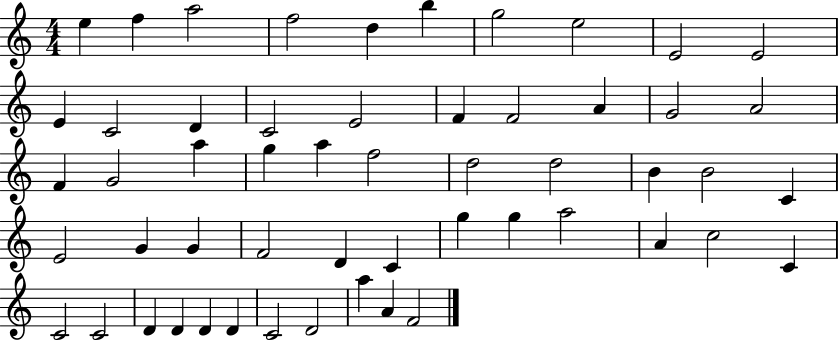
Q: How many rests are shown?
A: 0